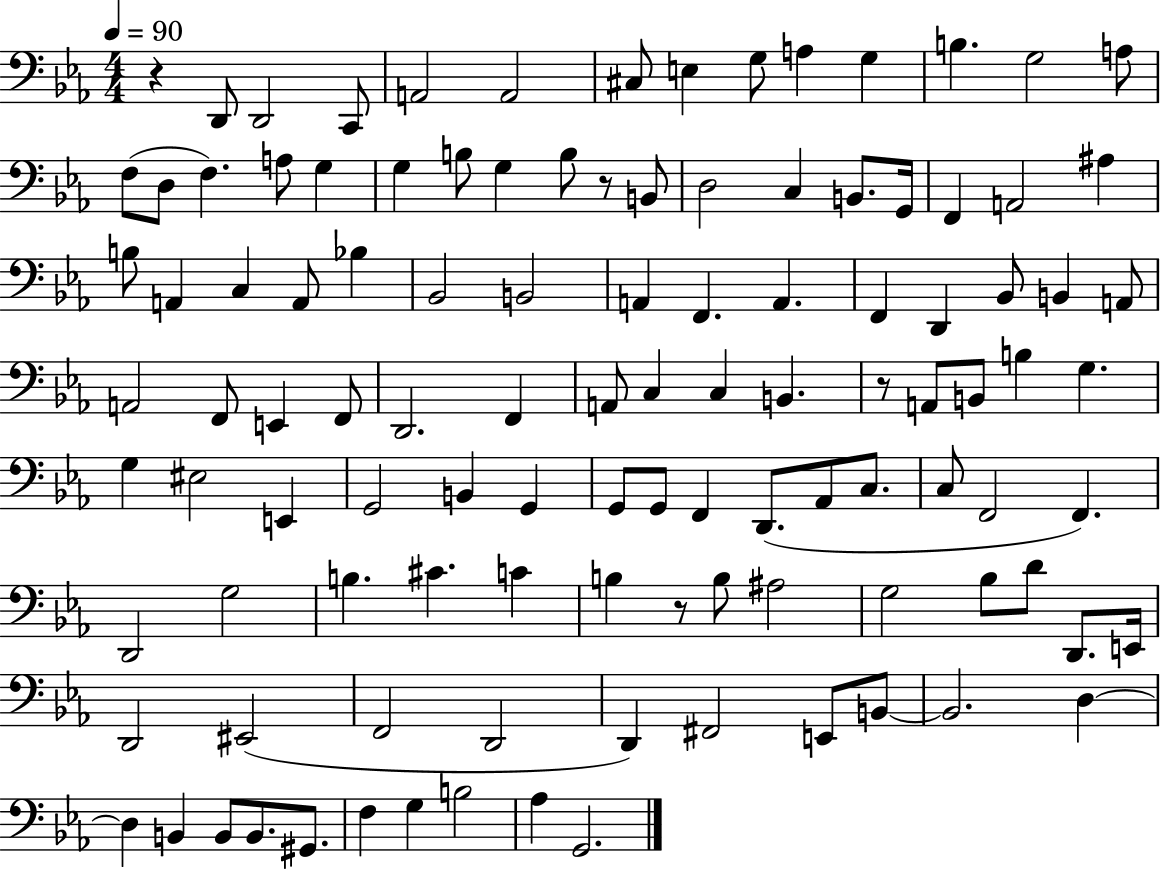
{
  \clef bass
  \numericTimeSignature
  \time 4/4
  \key ees \major
  \tempo 4 = 90
  r4 d,8 d,2 c,8 | a,2 a,2 | cis8 e4 g8 a4 g4 | b4. g2 a8 | \break f8( d8 f4.) a8 g4 | g4 b8 g4 b8 r8 b,8 | d2 c4 b,8. g,16 | f,4 a,2 ais4 | \break b8 a,4 c4 a,8 bes4 | bes,2 b,2 | a,4 f,4. a,4. | f,4 d,4 bes,8 b,4 a,8 | \break a,2 f,8 e,4 f,8 | d,2. f,4 | a,8 c4 c4 b,4. | r8 a,8 b,8 b4 g4. | \break g4 eis2 e,4 | g,2 b,4 g,4 | g,8 g,8 f,4 d,8.( aes,8 c8. | c8 f,2 f,4.) | \break d,2 g2 | b4. cis'4. c'4 | b4 r8 b8 ais2 | g2 bes8 d'8 d,8. e,16 | \break d,2 eis,2( | f,2 d,2 | d,4) fis,2 e,8 b,8~ | b,2. d4~ | \break d4 b,4 b,8 b,8. gis,8. | f4 g4 b2 | aes4 g,2. | \bar "|."
}